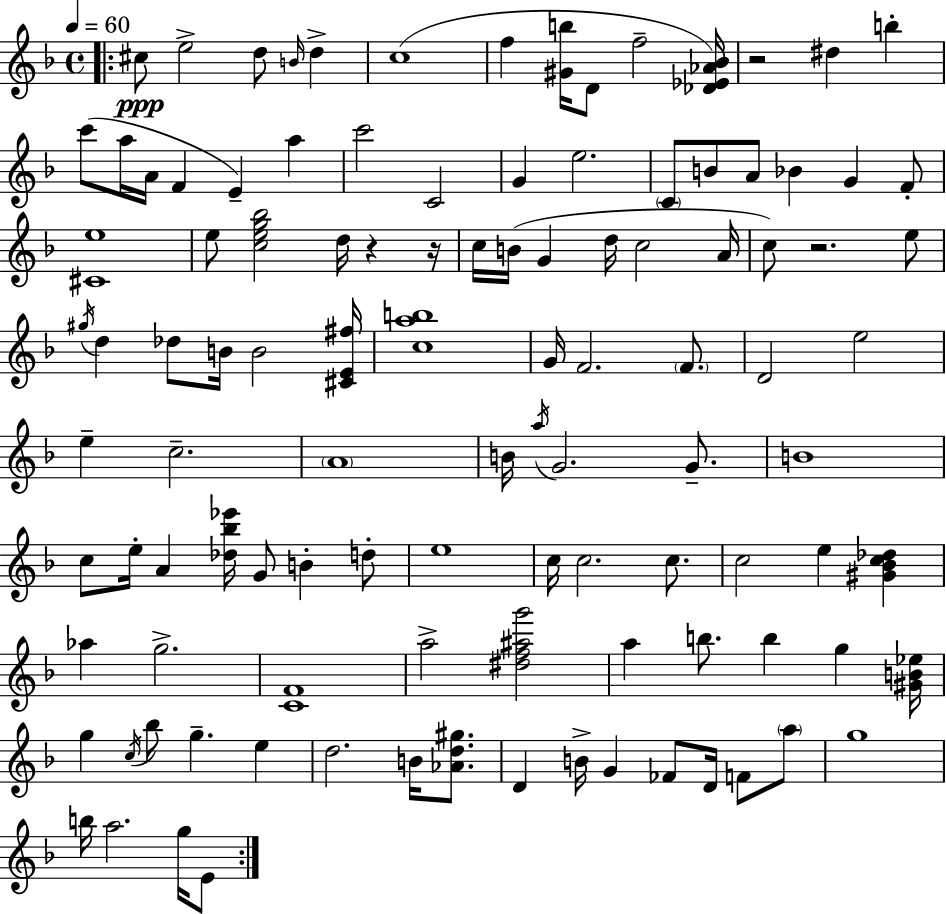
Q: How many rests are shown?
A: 4